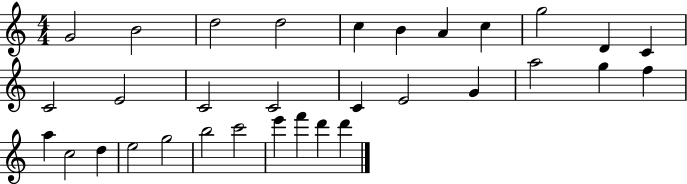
{
  \clef treble
  \numericTimeSignature
  \time 4/4
  \key c \major
  g'2 b'2 | d''2 d''2 | c''4 b'4 a'4 c''4 | g''2 d'4 c'4 | \break c'2 e'2 | c'2 c'2 | c'4 e'2 g'4 | a''2 g''4 f''4 | \break a''4 c''2 d''4 | e''2 g''2 | b''2 c'''2 | e'''4 f'''4 d'''4 d'''4 | \break \bar "|."
}